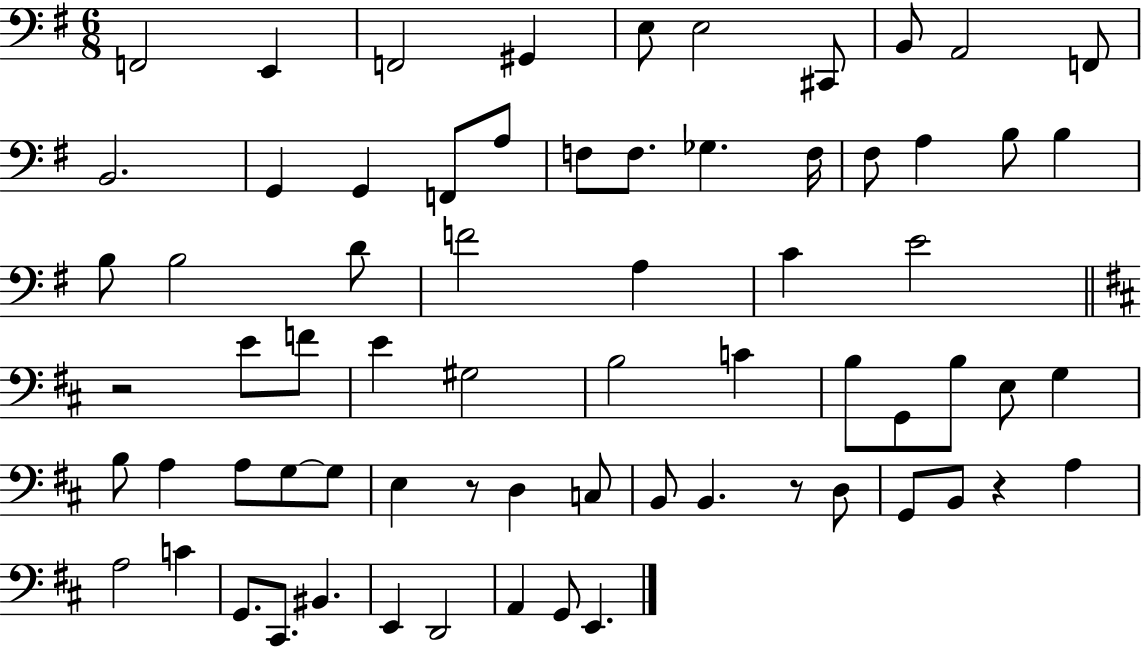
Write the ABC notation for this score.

X:1
T:
M:6/8
L:1/8
K:G clef=bass
=F,,4 E,,2 | =F,,4 ^G,,2 | E, E,4 ^C,, | B,, A,,4 =F,, |
B,,6 | G,,2 G,,2 =F,, A, | =F, =F,3/2 _G,3 =F,/2 | F, A,2 B, B,2 |
B, B,4 D | =F4 A,2 | C2 E4 ||
K:D clef=bass
z4 E =F | E2 ^G,4 | B,4 =C2 | B, G,, B, E, G,2 |
B, A,2 A, G,- G, | E,2 z D,2 =C, | B,, B,,3 z D, | G,, B,, z2 A,2 |
A,4 =C2 | G,,3/2 C,,3/2 ^B,,3 | E,,2 D,,4 | A,,2 G,, E,,3 |]